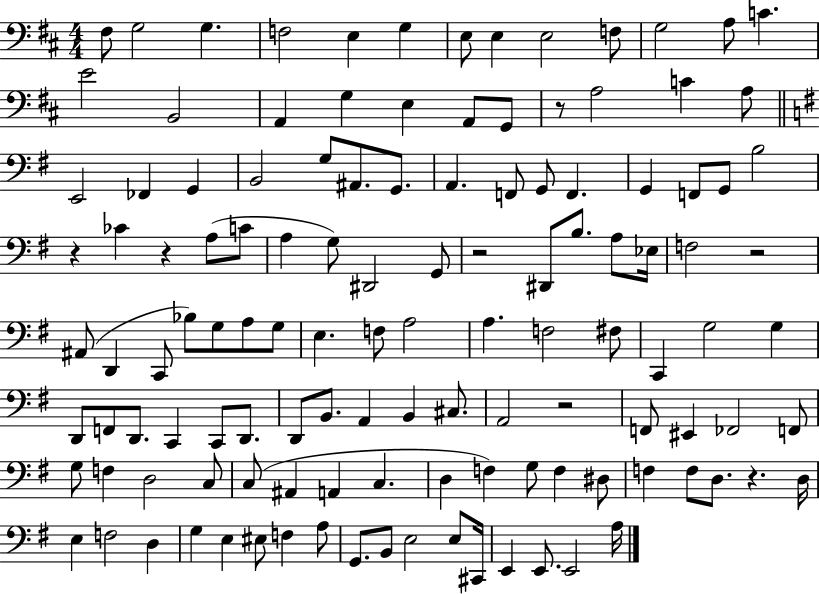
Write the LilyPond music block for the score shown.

{
  \clef bass
  \numericTimeSignature
  \time 4/4
  \key d \major
  fis8 g2 g4. | f2 e4 g4 | e8 e4 e2 f8 | g2 a8 c'4. | \break e'2 b,2 | a,4 g4 e4 a,8 g,8 | r8 a2 c'4 a8 | \bar "||" \break \key g \major e,2 fes,4 g,4 | b,2 g8 ais,8. g,8. | a,4. f,8 g,8 f,4. | g,4 f,8 g,8 b2 | \break r4 ces'4 r4 a8( c'8 | a4 g8) dis,2 g,8 | r2 dis,8 b8. a8 ees16 | f2 r2 | \break ais,8( d,4 c,8 bes8) g8 a8 g8 | e4. f8 a2 | a4. f2 fis8 | c,4 g2 g4 | \break d,8 f,8 d,8. c,4 c,8 d,8. | d,8 b,8. a,4 b,4 cis8. | a,2 r2 | f,8 eis,4 fes,2 f,8 | \break g8 f4 d2 c8 | c8( ais,4 a,4 c4. | d4 f4) g8 f4 dis8 | f4 f8 d8. r4. d16 | \break e4 f2 d4 | g4 e4 eis8 f4 a8 | g,8. b,8 e2 e8 cis,16 | e,4 e,8. e,2 a16 | \break \bar "|."
}